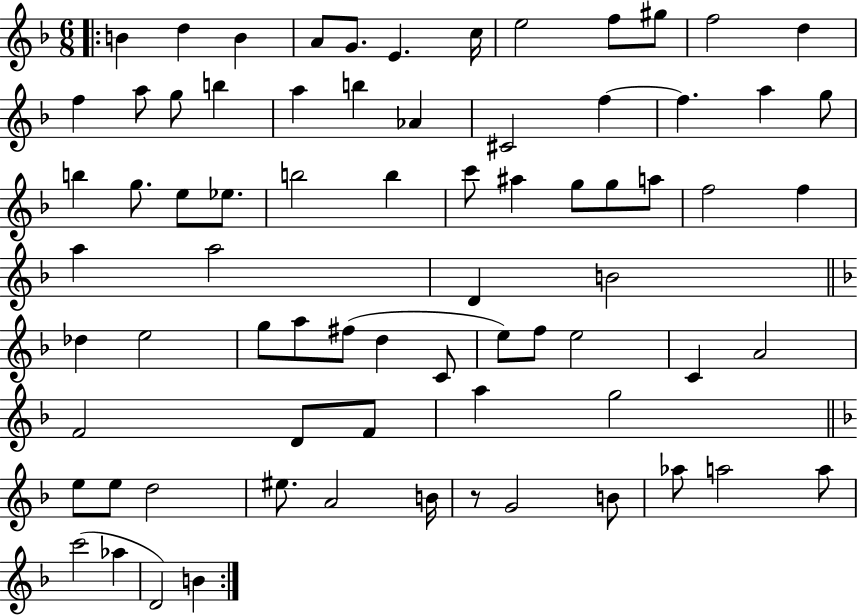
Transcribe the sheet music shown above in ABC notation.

X:1
T:
M:6/8
L:1/8
K:F
|: =B2 d2 =B2 | A G3/2 E3 c/2 | e4 f ^g | f4 d2 |
f2 a g =b2 | a2 =b2 _A2 | ^C4 f2- | f3 a2 g |
=b2 g3/2 e _e3/2 | =b4 =b2 | c' ^a2 g g =a | f4 f2 |
a2 a4 | D2 =B4 ||
K:F
_d2 e4 | g a (^f d2 C | e) f e4 | C2 A4 |
F4 D F | a2 g4 ||
K:F
e e d4 | ^e3/2 A4 =B/2 | z G4 =B | _a =a4 =a |
(c'4 _a2 | D4) =B2 :|